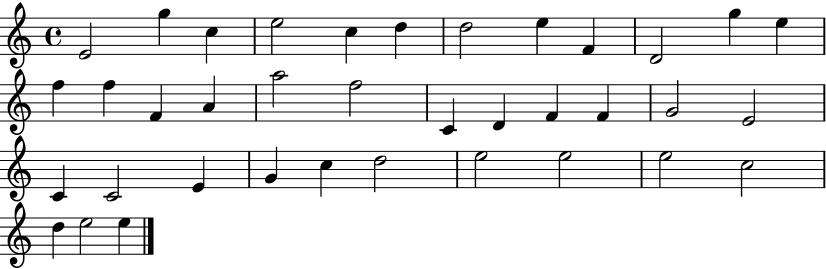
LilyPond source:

{
  \clef treble
  \time 4/4
  \defaultTimeSignature
  \key c \major
  e'2 g''4 c''4 | e''2 c''4 d''4 | d''2 e''4 f'4 | d'2 g''4 e''4 | \break f''4 f''4 f'4 a'4 | a''2 f''2 | c'4 d'4 f'4 f'4 | g'2 e'2 | \break c'4 c'2 e'4 | g'4 c''4 d''2 | e''2 e''2 | e''2 c''2 | \break d''4 e''2 e''4 | \bar "|."
}